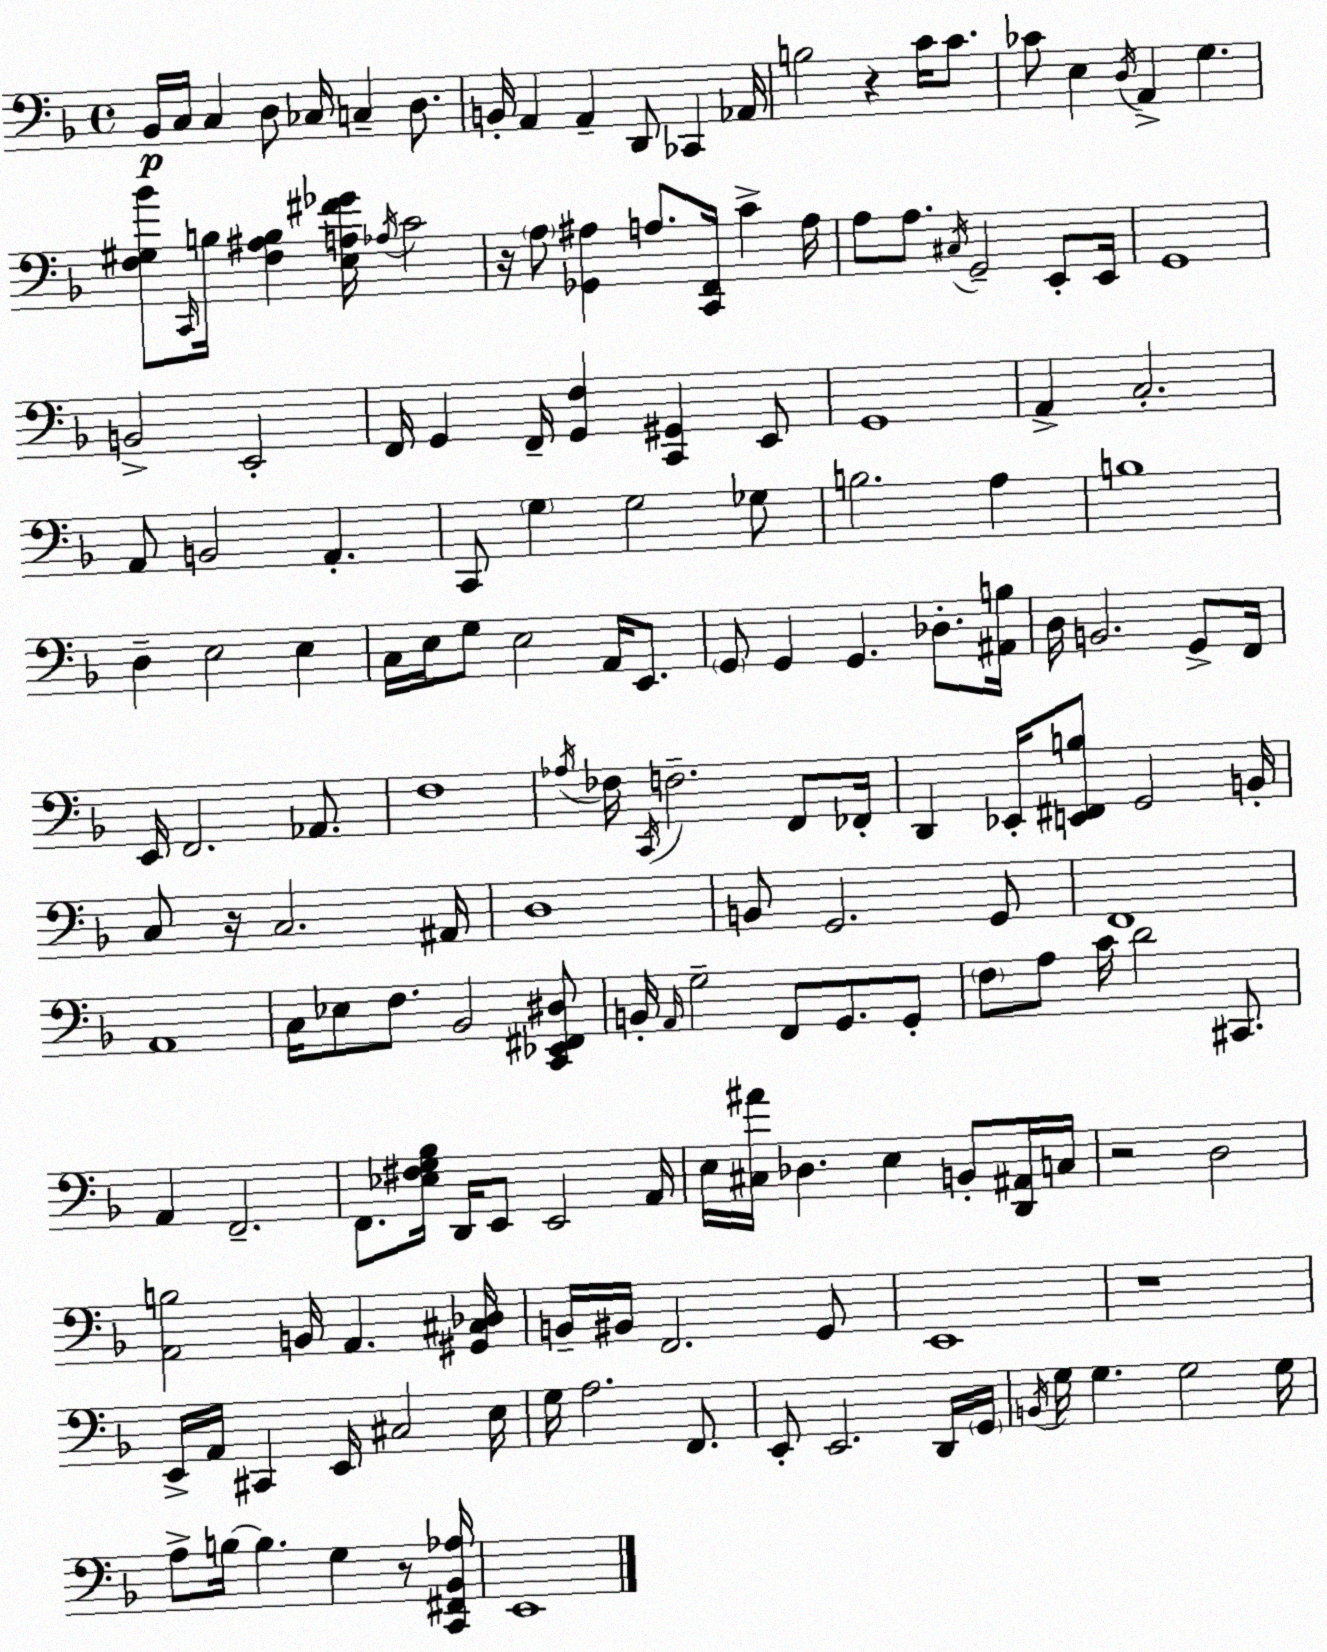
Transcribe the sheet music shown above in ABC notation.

X:1
T:
M:C
L:1/8
K:F clef=bass
!p!B,,/2 C,/2 C,2 D, _C,/2 !tenuto!=C,2 D,3/2 | .=B,,/2 A,,2 !tenuto!A,,2 D,, _C,,2 _A,,/2 | =B,4 z2 C/2 C3/2 | _C E,2 {/D,/2} !accent!A,,2 G,3 |
[F,^G,B] {C,,/2} =B,/2 [F,^A,=B,]2 [E,=A,^F_G]/2 {/_A,/2} C4 | z/2 A, [_G,,^A,]2 =A,3/2 [C,,F,,]/2 !accent!C2 =A,/2 | A, A,3/2 {/^C,/2} !tenuto!G,,4 .E,, E,,/2 | G,,8 |
!accent!=B,,4 .E,,4 | F,,/2 G,,2 !tenuto!F,,/2 [G,,F,]2 [C,,^G,,]2 E,, | G,,8 | !accent!A,,2 .C,6 |
A,, =B,,4 .A,,3 | C,, G,2 G,4 _G, | =B,6 A,2 | =B,8 |
!tenuto!D,2 E,4 E,2 | C,/2 E,/2 G, E,4 A,,/2 E,,3/2 | G,, G,,2 G,,3 ._D,3/2 [^A,,=B,]/2 | D,/2 =B,,6 !accent!G,, F,,/2 |
E,,/2 F,,6 _A,,3/2 | F,8 | {/_A,/2} _F,/2 {/C,,/2} !tenuto!=F,6 =F,, ._F,,/2 | D,,2 ._E,,/2 [=E,,^F,,=B,] G,,4 .=B,,/2 |
C, z/2 C,6 ^A,,/2 | D,8 | =B,, G,,6 G,, | F,,8 |
A,,8 | C,/2 _E, F,3/2 B,,4 [C,,_E,,^F,,^D,] | .=B,,/2 {A,,/2} !tenuto!G,4 F,, G,,3/2 .G,, | F, A, C/2 D4 ^C,,3/2 |
A,,2 !tenuto!F,,6 | F,,3/2 [_E,^F,G,B,]/2 D,,/2 =E,, =E,,4 A,,/2 | E,/2 [^C,^A]/2 _D,3 E,2 .=B,, [=D,,^A,,]/2 =C,/2 | z4 D,4 |
[A,,=B,]4 =B,,/2 A,,3 [^G,,^C,_D,]/2 | !tenuto!=B,,/2 ^B,,/2 F,,6 G,, | E,,8 | z8 |
!accent!E,,/2 A,,/2 ^C,,2 E,,/2 ^C,4 E,/2 | G,/2 A,6 F,,3/2 | .E,, E,,6 D,,/2 G,,/2 | {/=B,,/2} G,/2 G,3 G,4 G,/2 |
!accent!A, =B,/2- =B,3 G,2 z [C,,^F,,_B,,_A,]/2 | E,,8 |]